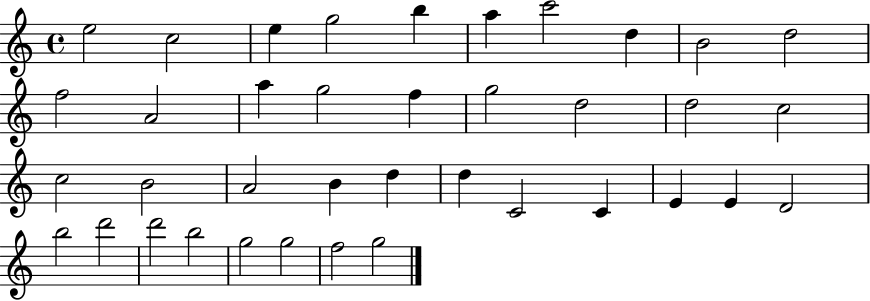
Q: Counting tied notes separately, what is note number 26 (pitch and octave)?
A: C4